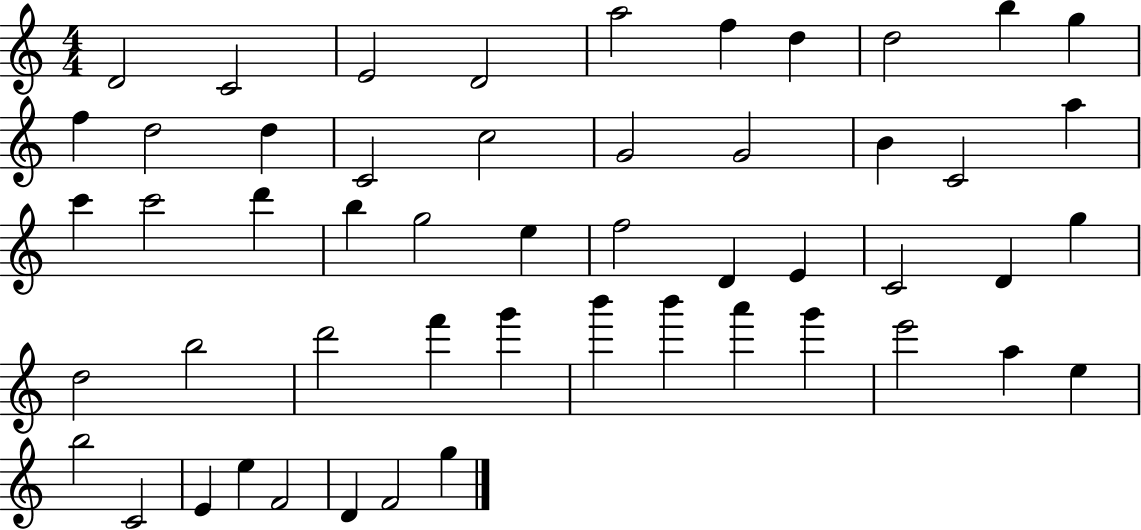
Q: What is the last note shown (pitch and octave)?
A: G5